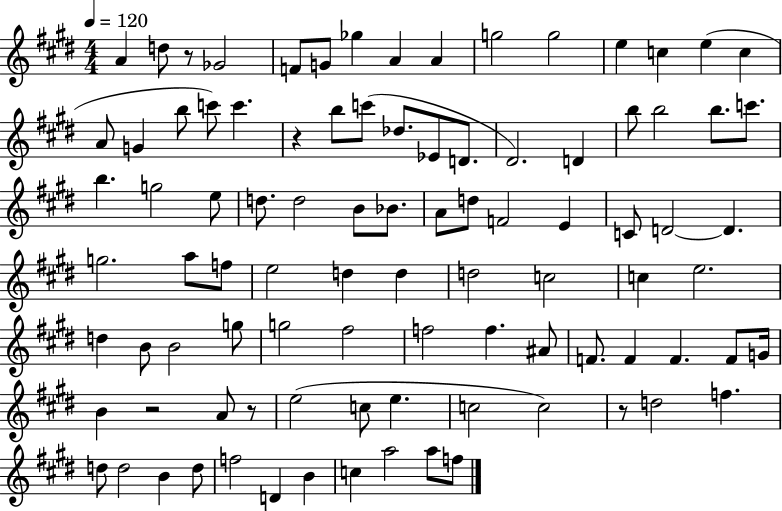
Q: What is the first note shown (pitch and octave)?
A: A4